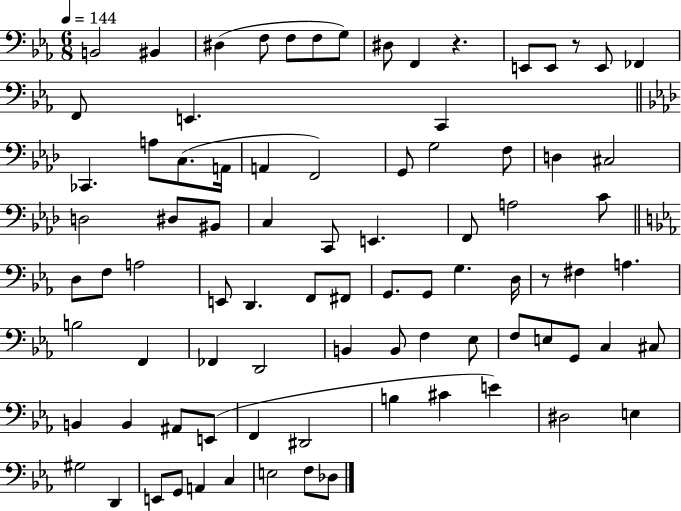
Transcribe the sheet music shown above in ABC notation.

X:1
T:
M:6/8
L:1/8
Q:1/4=144
K:Eb clef=bass
=B,,4 ^B,,2 | (^D,2 F, F, F, G,) | ^D, F,,2 z3 | =E,, =E,, z =E,, _F,,2 |
F,, =E,,3 C,,2 ||
K:Ab clef=bass
_C,,3 =A, (=C,3/2 =A,,/2 | =A,,2 F,,4) | G,, G,4 F, | =D,2 ^C,4 |
=D,4 ^D, ^B,, | C,2 C,, =E,,3 | F,, =A,4 C ||
K:Cm clef=bass
D, F, =A,4 | =E,, D,,3 F,, ^F,, | G,,3/2 G,, G,3 D,/2 | z ^F,2 =A,3 |
=B,4 F,,2 | _F,,2 D,,4 | =B,,2 =B,, F,2 E, | F, =E, G,, C,2 ^C, |
=B,,2 =B,,2 ^A,, (=E,, | F,,2 ^D,,4 | =B,2 ^C2 =E2) | ^D,4 =E,2 |
^G,4 D,,2 | =E,, G,, =A,,2 C,2 | =E,4 F, _D, |]